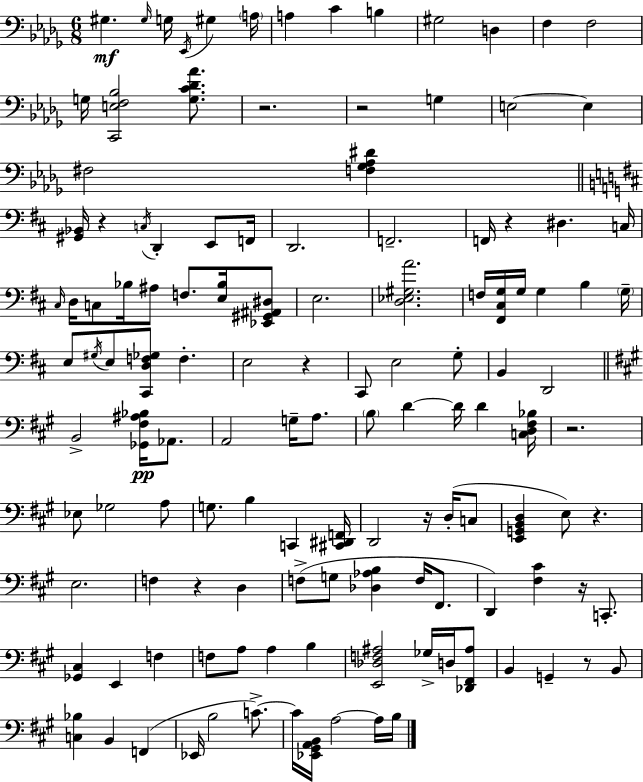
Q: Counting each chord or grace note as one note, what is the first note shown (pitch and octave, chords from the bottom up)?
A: G#3